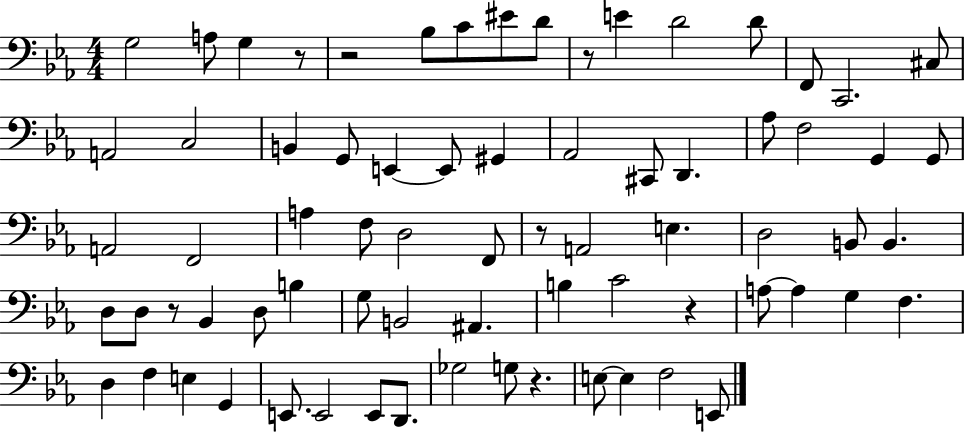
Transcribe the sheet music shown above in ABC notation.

X:1
T:
M:4/4
L:1/8
K:Eb clef=bass
G,4 =A, G,2 z | z4 B, C ^E D | z =E2 D4 D | F,, C,,6 ^C, |
=A,,4 C,4 | =B,,2 G,, =E,,2- =E,, ^G,,2 | A,,4 ^C,, D,,3 | A, F,4 G,,2 G,, |
=A,,4 F,,4 | =A,2 F, D,4 F,, | z =A,,4 =E,3 | D,4 =B,, =B,,3 |
D, D, z B,,2 D, =B,2 | G, =B,,4 ^A,,3 | =B,2 C4 z2 | =A,- =A,2 G,2 F,3 |
D,2 F,2 =E,2 G,,2 | =E,,3/2 =E,,4 =E,, D,,3/2 | _G,4 =G, z3 | =E,- =E,2 F,4 =E,, |]